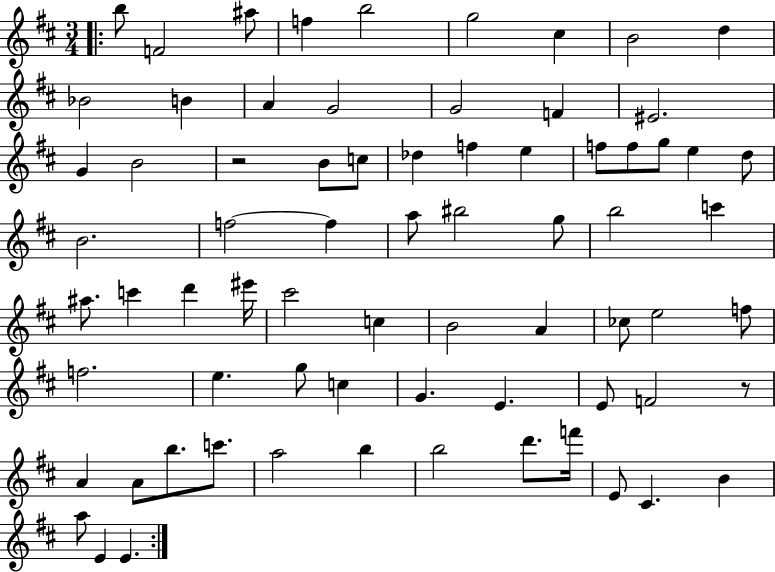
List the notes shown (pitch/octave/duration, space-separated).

B5/e F4/h A#5/e F5/q B5/h G5/h C#5/q B4/h D5/q Bb4/h B4/q A4/q G4/h G4/h F4/q E#4/h. G4/q B4/h R/h B4/e C5/e Db5/q F5/q E5/q F5/e F5/e G5/e E5/q D5/e B4/h. F5/h F5/q A5/e B#5/h G5/e B5/h C6/q A#5/e. C6/q D6/q E#6/s C#6/h C5/q B4/h A4/q Cb5/e E5/h F5/e F5/h. E5/q. G5/e C5/q G4/q. E4/q. E4/e F4/h R/e A4/q A4/e B5/e. C6/e. A5/h B5/q B5/h D6/e. F6/s E4/e C#4/q. B4/q A5/e E4/q E4/q.